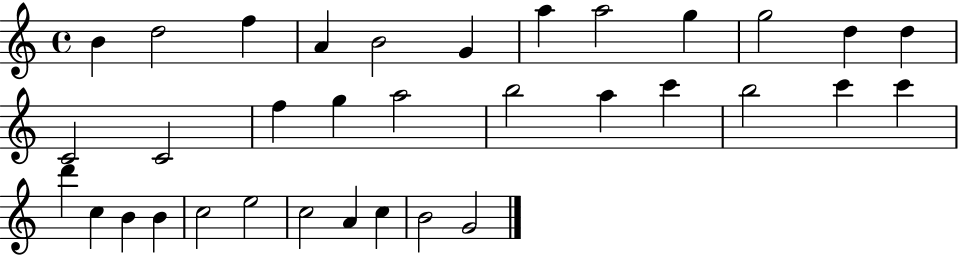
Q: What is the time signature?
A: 4/4